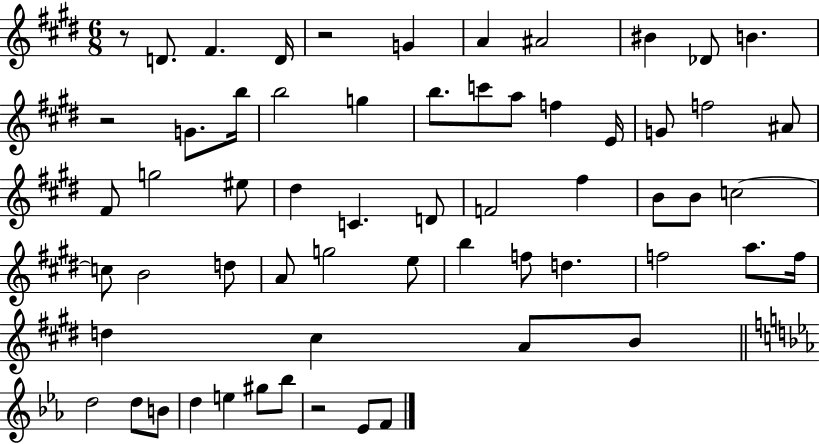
{
  \clef treble
  \numericTimeSignature
  \time 6/8
  \key e \major
  r8 d'8. fis'4. d'16 | r2 g'4 | a'4 ais'2 | bis'4 des'8 b'4. | \break r2 g'8. b''16 | b''2 g''4 | b''8. c'''8 a''8 f''4 e'16 | g'8 f''2 ais'8 | \break fis'8 g''2 eis''8 | dis''4 c'4. d'8 | f'2 fis''4 | b'8 b'8 c''2~ | \break c''8 b'2 d''8 | a'8 g''2 e''8 | b''4 f''8 d''4. | f''2 a''8. f''16 | \break d''4 cis''4 a'8 b'8 | \bar "||" \break \key ees \major d''2 d''8 b'8 | d''4 e''4 gis''8 bes''8 | r2 ees'8 f'8 | \bar "|."
}